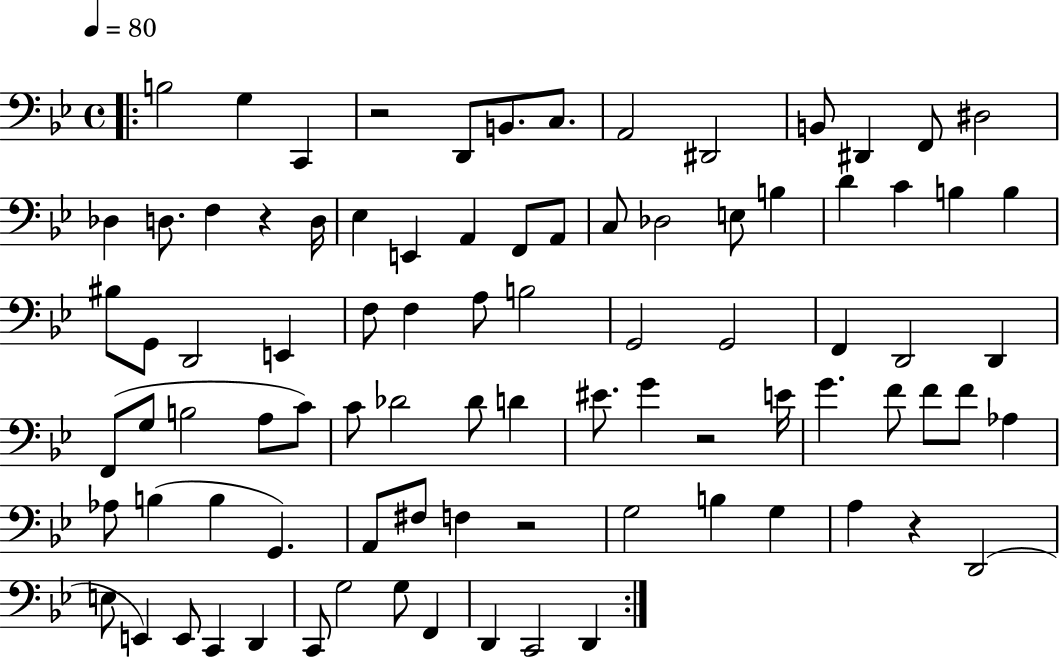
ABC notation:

X:1
T:
M:C
L:1/8
Q:1/4=80
K:Bb clef=bass
|: =B,4 G,2 C,,2 | z4 D,, =B,,3/2 C,3/2 | A,,4 ^D,,4 | =B,, ^D,,2 F,, ^D,4 |
_D,2 =D,3/2 F,2 z2 =D,/2 | E,2 =E,,2 A,,2 F,, A,, | C, _D,4 =E, =B,2 | D2 C2 =B,2 =B,2 |
^B, G,, D,,4 =E,,2 | F, F,2 A, =B,4 | G,,4 G,,4 | F,,2 D,,4 D,,2 |
(F,, G, =B,4 A, C) | C _D4 _D =D2 | ^E3/2 G2 z4 =E/2 | G3 F F F _A,2 |
_A, (=B,2 =B,2 G,,3) | A,, ^F, =F,2 z4 | G,4 =B,2 G,2 | A,2 z2 (D,,4 |
=E, =E,,2) =E,, C,,2 D,,2 | C,, G,4 G, F,,2 | D,,2 C,,4 D,,2 :|